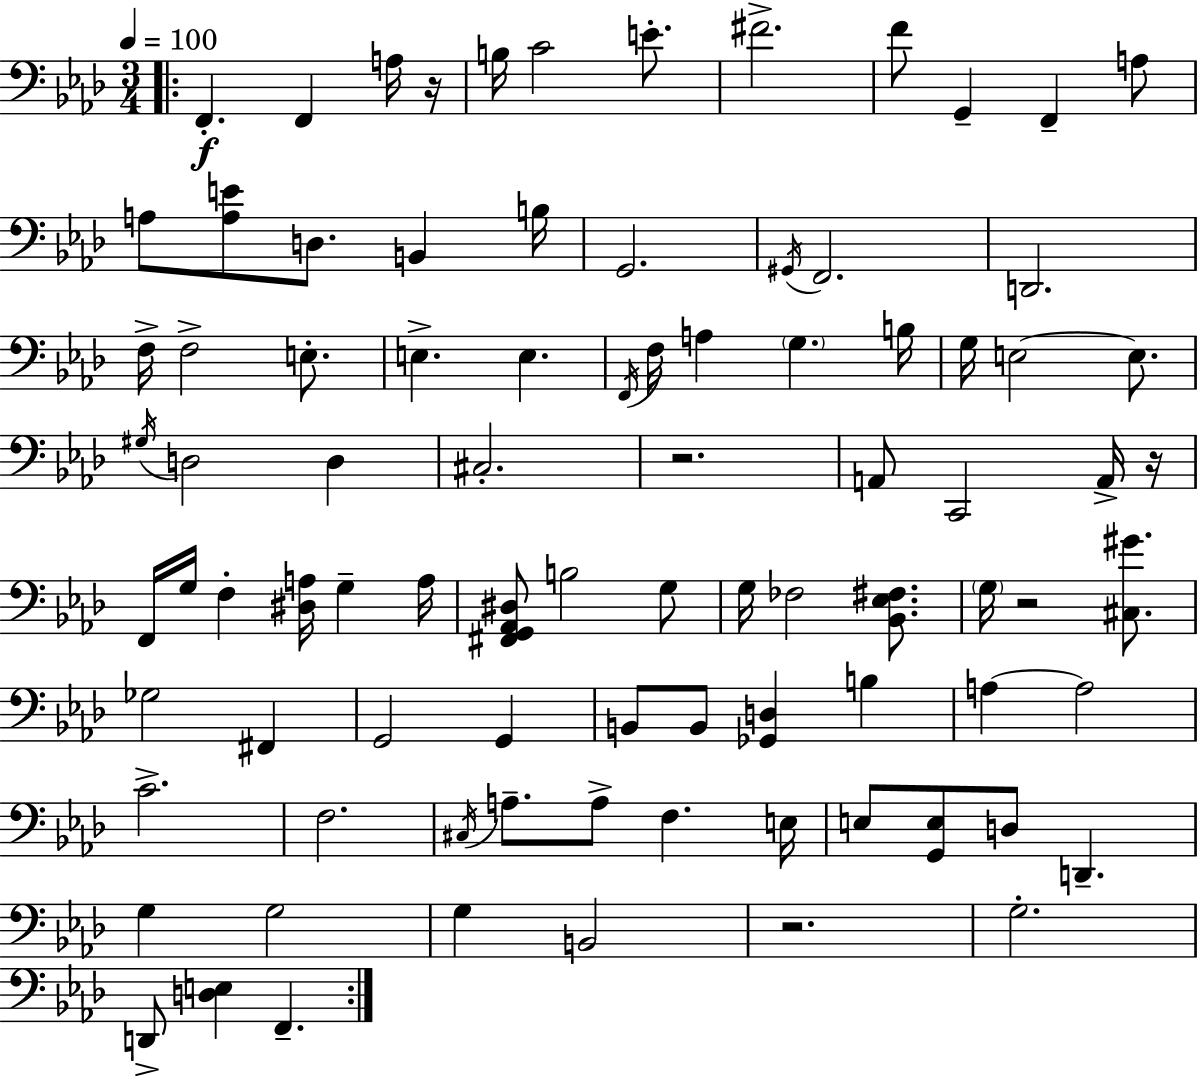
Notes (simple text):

F2/q. F2/q A3/s R/s B3/s C4/h E4/e. F#4/h. F4/e G2/q F2/q A3/e A3/e [A3,E4]/e D3/e. B2/q B3/s G2/h. {G#2/s} F2/h. D2/h. F3/s F3/h E3/e. E3/q. E3/q. {F2/s} F3/s A3/q G3/q. B3/s G3/s E3/h E3/e. {G#3/s} D3/h D3/q C#3/h. R/h. A2/e C2/h A2/s R/s F2/s G3/s F3/q [D#3,A3]/s G3/q A3/s [F#2,G2,Ab2,D#3]/e B3/h G3/e G3/s Fb3/h [Bb2,Eb3,F#3]/e. G3/s R/h [C#3,G#4]/e. Gb3/h F#2/q G2/h G2/q B2/e B2/e [Gb2,D3]/q B3/q A3/q A3/h C4/h. F3/h. {C#3/s} A3/e. A3/e F3/q. E3/s E3/e [G2,E3]/e D3/e D2/q. G3/q G3/h G3/q B2/h R/h. G3/h. D2/e [D3,E3]/q F2/q.